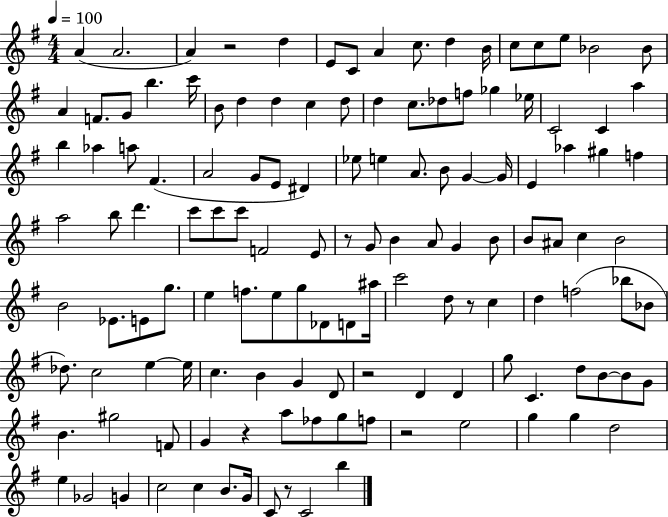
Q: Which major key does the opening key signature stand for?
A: G major